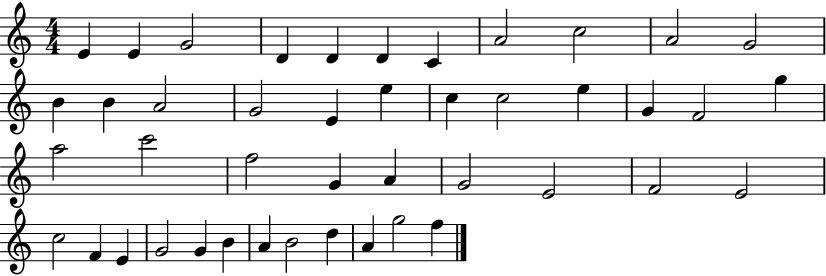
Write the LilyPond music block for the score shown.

{
  \clef treble
  \numericTimeSignature
  \time 4/4
  \key c \major
  e'4 e'4 g'2 | d'4 d'4 d'4 c'4 | a'2 c''2 | a'2 g'2 | \break b'4 b'4 a'2 | g'2 e'4 e''4 | c''4 c''2 e''4 | g'4 f'2 g''4 | \break a''2 c'''2 | f''2 g'4 a'4 | g'2 e'2 | f'2 e'2 | \break c''2 f'4 e'4 | g'2 g'4 b'4 | a'4 b'2 d''4 | a'4 g''2 f''4 | \break \bar "|."
}